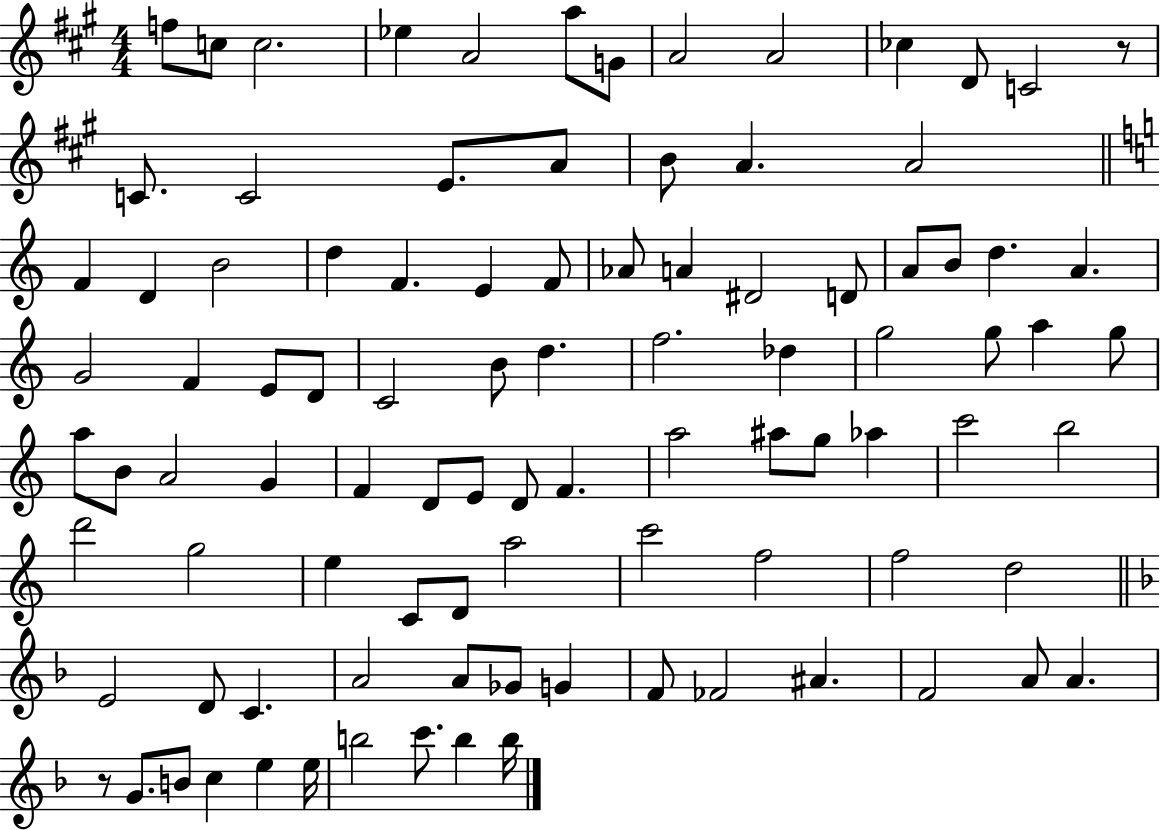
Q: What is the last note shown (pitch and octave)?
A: B5